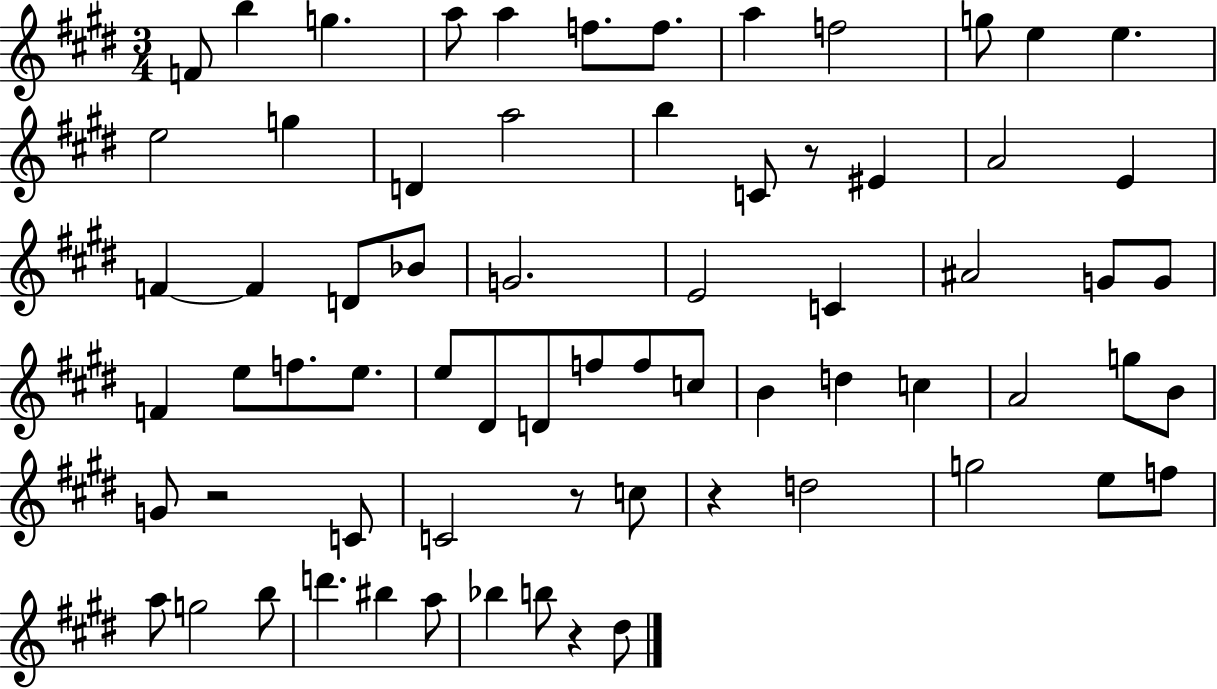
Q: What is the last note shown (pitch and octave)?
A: D#5